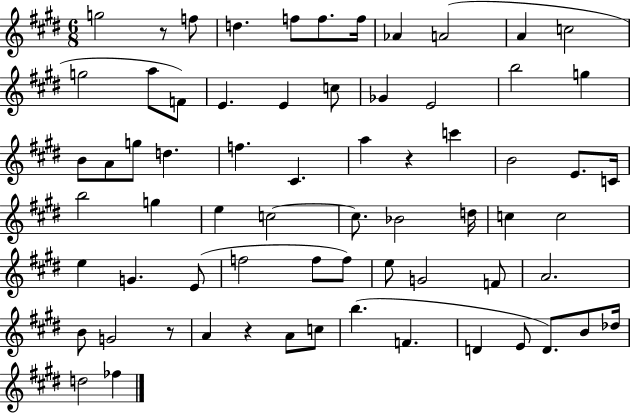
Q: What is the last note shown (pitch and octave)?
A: Fb5